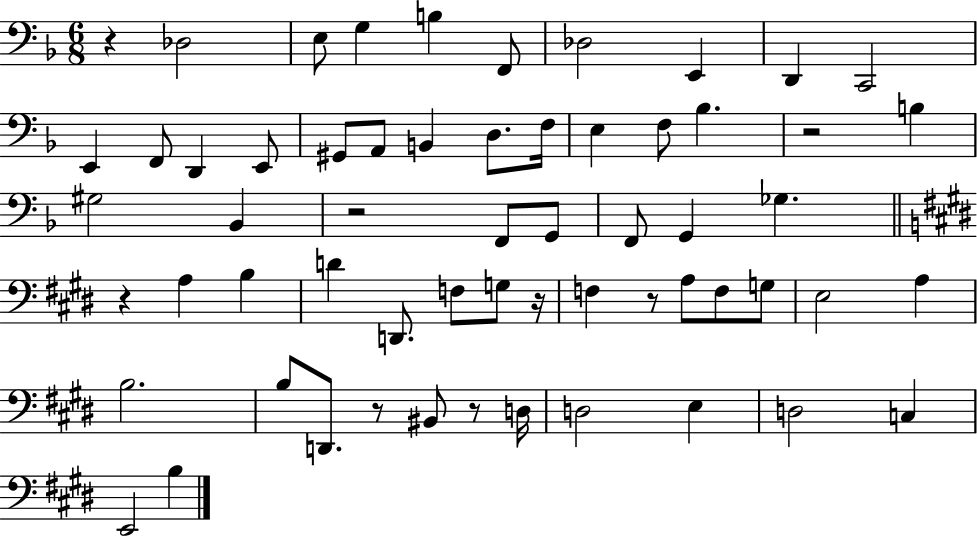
R/q Db3/h E3/e G3/q B3/q F2/e Db3/h E2/q D2/q C2/h E2/q F2/e D2/q E2/e G#2/e A2/e B2/q D3/e. F3/s E3/q F3/e Bb3/q. R/h B3/q G#3/h Bb2/q R/h F2/e G2/e F2/e G2/q Gb3/q. R/q A3/q B3/q D4/q D2/e. F3/e G3/e R/s F3/q R/e A3/e F3/e G3/e E3/h A3/q B3/h. B3/e D2/e. R/e B#2/e R/e D3/s D3/h E3/q D3/h C3/q E2/h B3/q